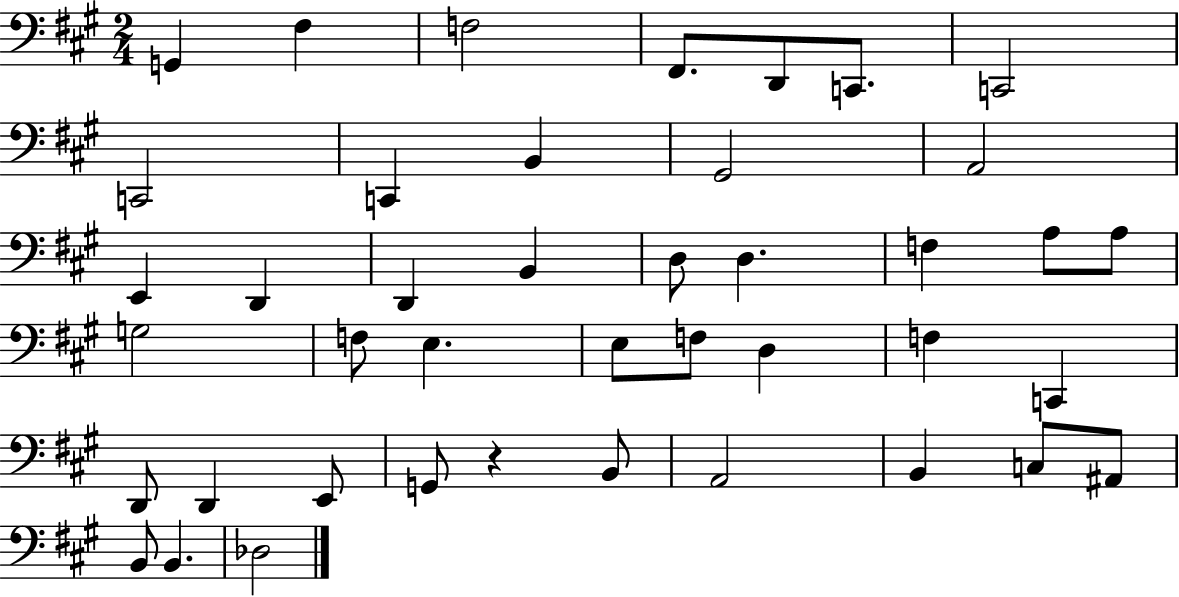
{
  \clef bass
  \numericTimeSignature
  \time 2/4
  \key a \major
  g,4 fis4 | f2 | fis,8. d,8 c,8. | c,2 | \break c,2 | c,4 b,4 | gis,2 | a,2 | \break e,4 d,4 | d,4 b,4 | d8 d4. | f4 a8 a8 | \break g2 | f8 e4. | e8 f8 d4 | f4 c,4 | \break d,8 d,4 e,8 | g,8 r4 b,8 | a,2 | b,4 c8 ais,8 | \break b,8 b,4. | des2 | \bar "|."
}